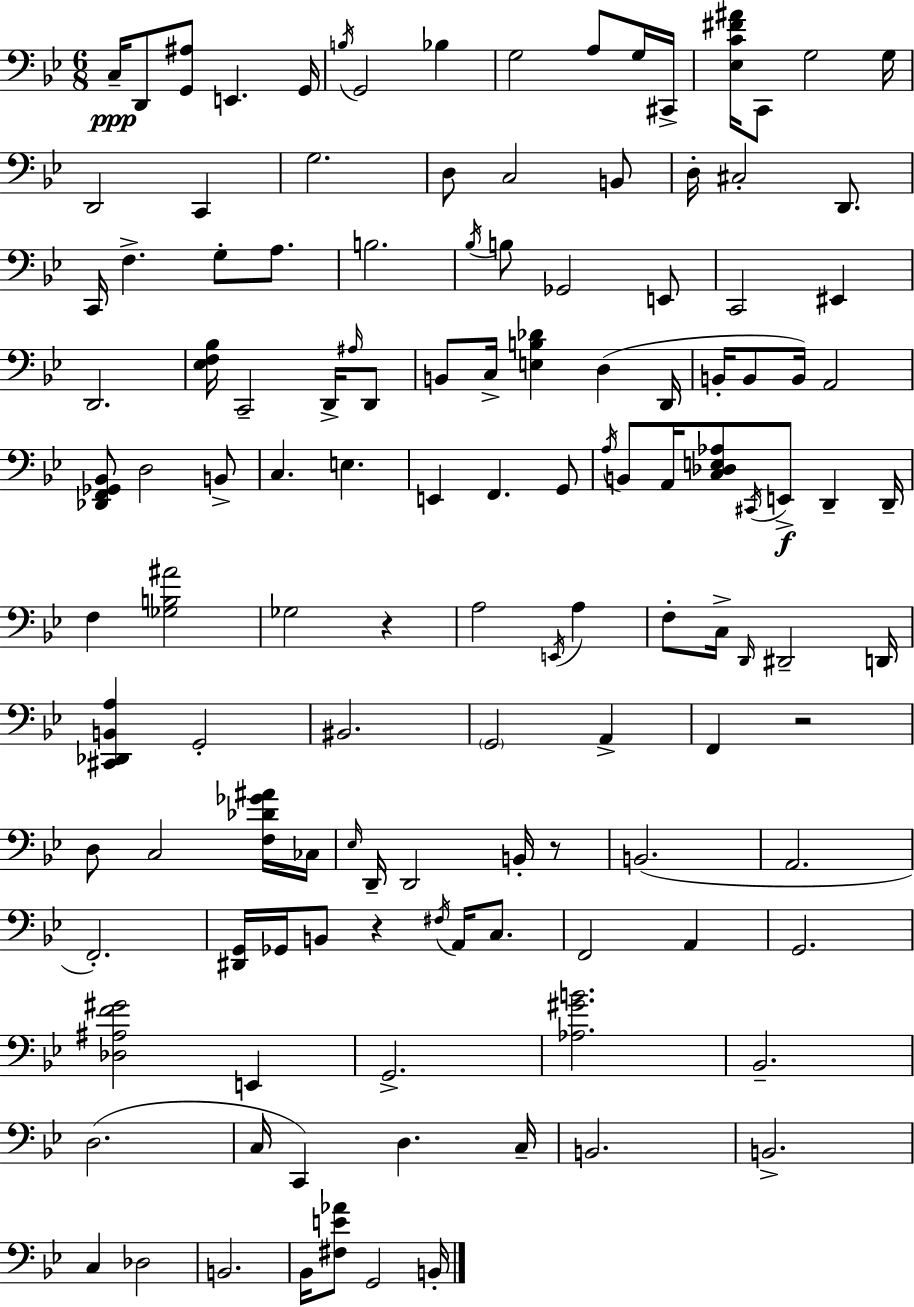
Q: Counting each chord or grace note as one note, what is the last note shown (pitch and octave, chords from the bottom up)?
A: B2